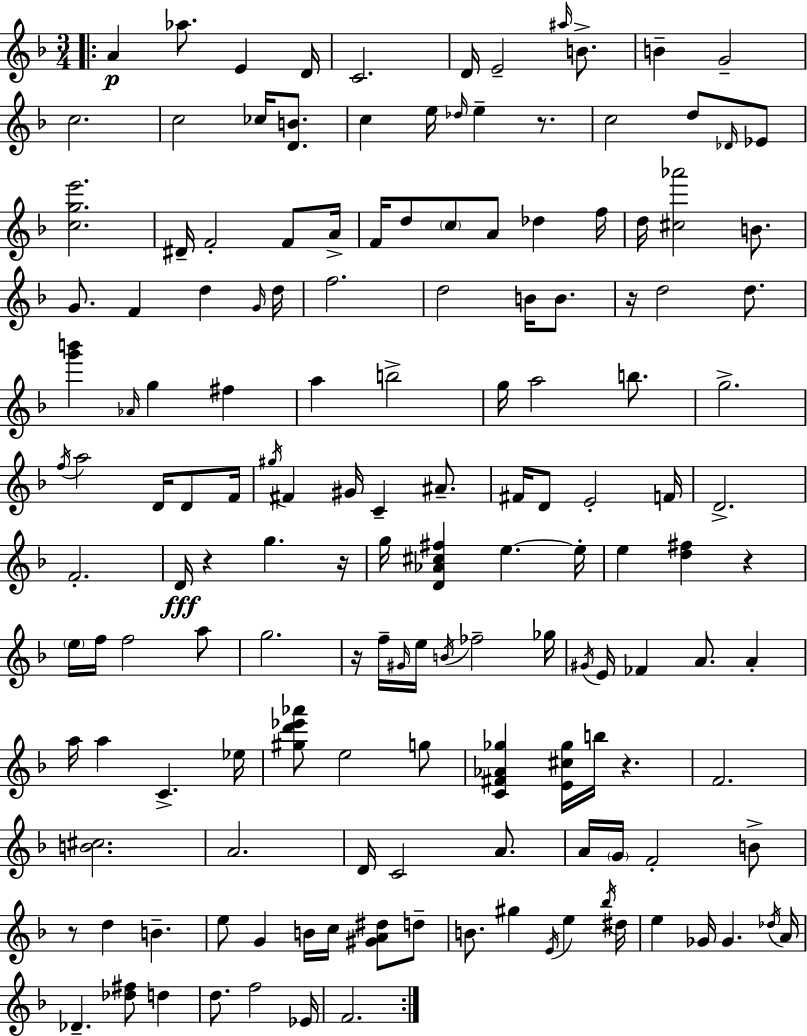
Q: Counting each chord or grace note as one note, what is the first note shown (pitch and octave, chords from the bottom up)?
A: A4